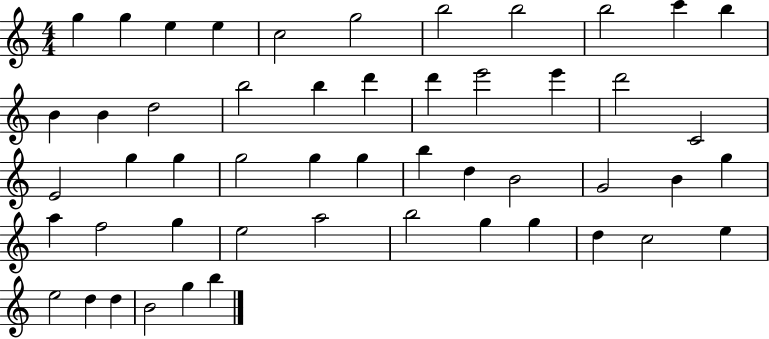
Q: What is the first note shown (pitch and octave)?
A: G5